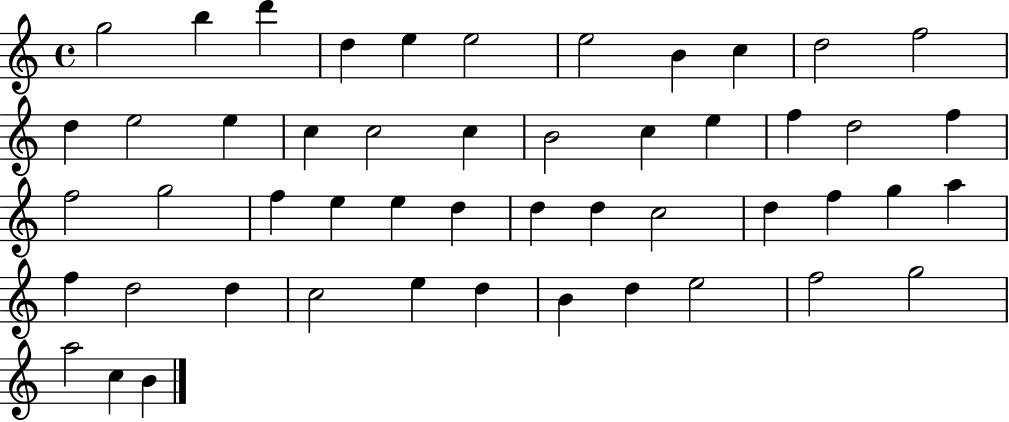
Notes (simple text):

G5/h B5/q D6/q D5/q E5/q E5/h E5/h B4/q C5/q D5/h F5/h D5/q E5/h E5/q C5/q C5/h C5/q B4/h C5/q E5/q F5/q D5/h F5/q F5/h G5/h F5/q E5/q E5/q D5/q D5/q D5/q C5/h D5/q F5/q G5/q A5/q F5/q D5/h D5/q C5/h E5/q D5/q B4/q D5/q E5/h F5/h G5/h A5/h C5/q B4/q